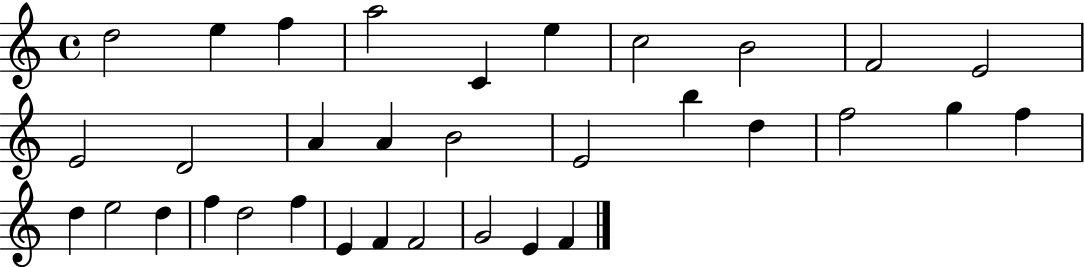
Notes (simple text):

D5/h E5/q F5/q A5/h C4/q E5/q C5/h B4/h F4/h E4/h E4/h D4/h A4/q A4/q B4/h E4/h B5/q D5/q F5/h G5/q F5/q D5/q E5/h D5/q F5/q D5/h F5/q E4/q F4/q F4/h G4/h E4/q F4/q